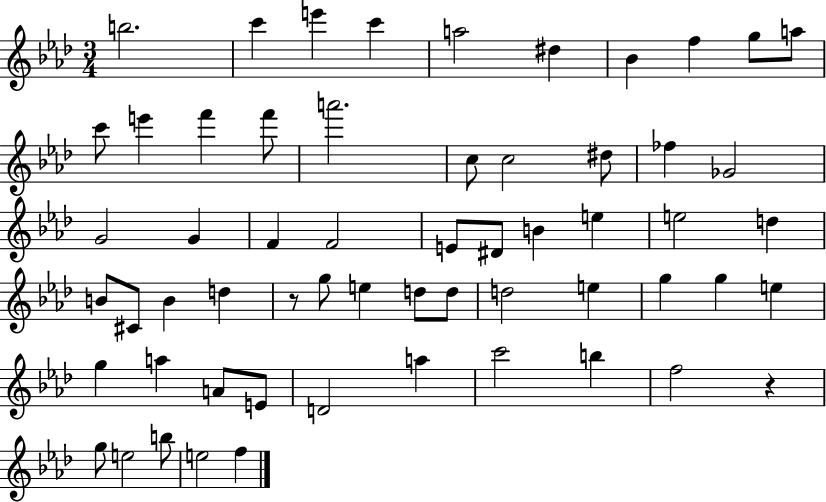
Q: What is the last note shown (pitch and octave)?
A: F5